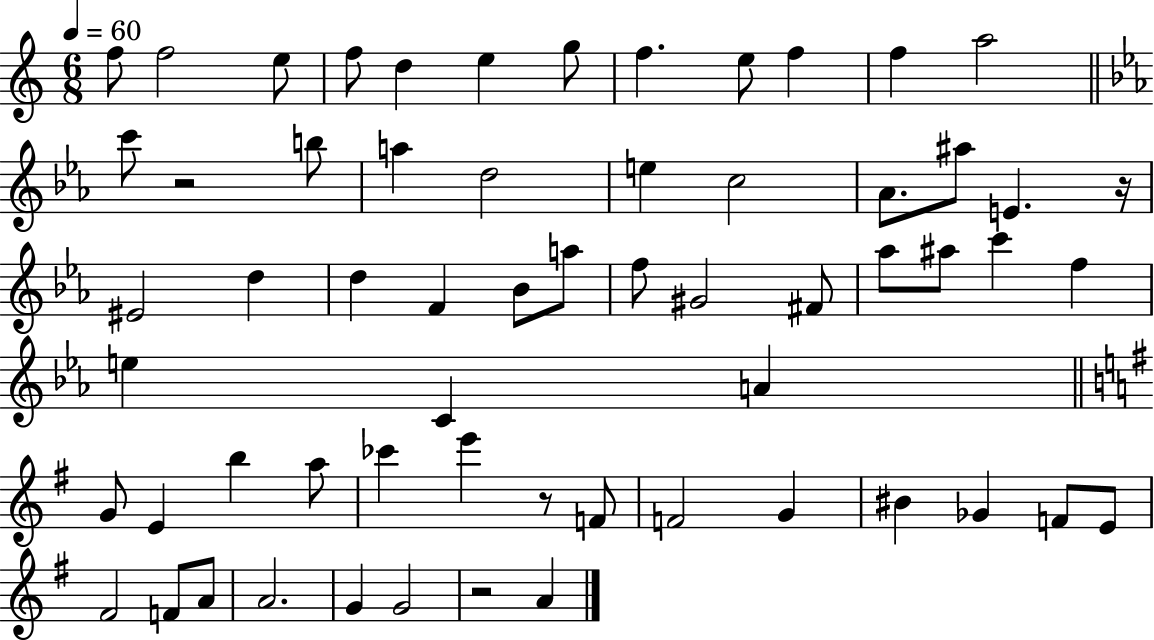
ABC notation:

X:1
T:
M:6/8
L:1/8
Q:1/4=60
K:C
f f4 e | f d2 e2 g | f3 e f2 | f2 a4 ||
K:Eb
c' z4 =b | =a2 d4 | =e2 c4 | A3/2 ^a =E3 z/2 |
^E4 d2 | d2 F2 B =a | f ^G4 ^F | a ^a c'2 f2 |
=e2 C2 =A2 ||
K:G
G E2 b2 a | _c'2 e'2 z =F | =F4 G2 | ^B2 _G2 =F E |
F4 =F A | A6 | G2 G4 | z4 A2 |]